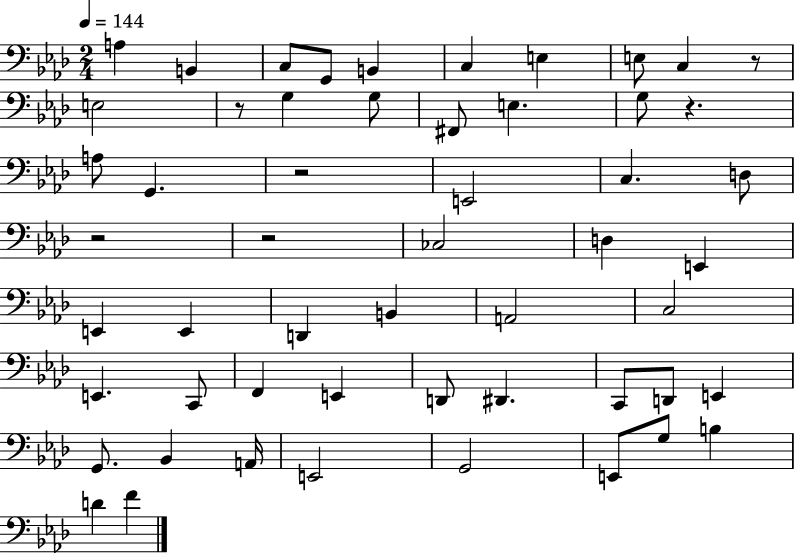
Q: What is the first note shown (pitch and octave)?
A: A3